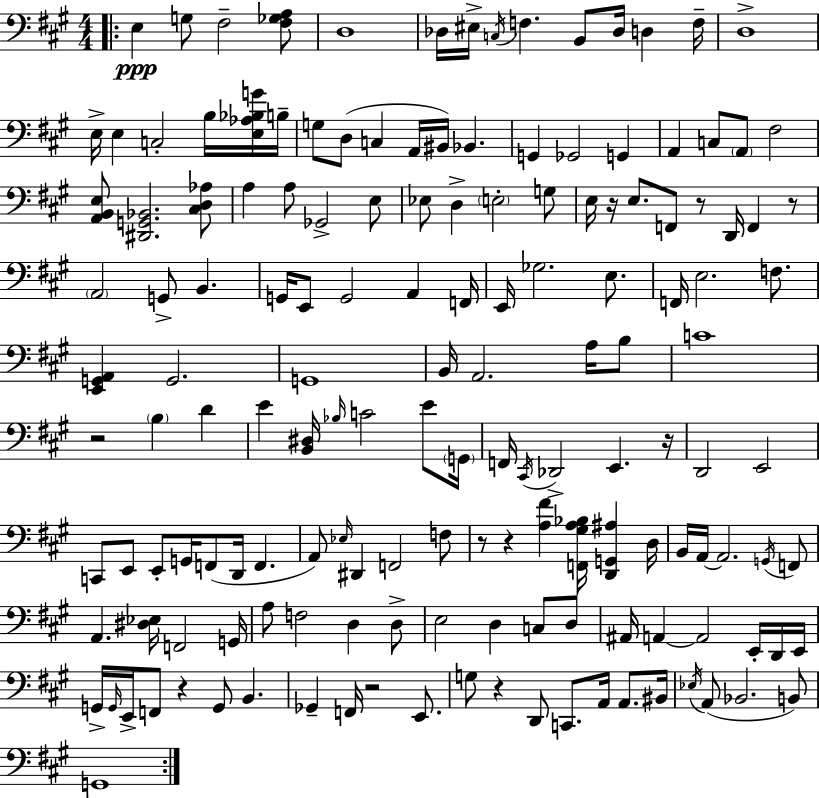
X:1
T:
M:4/4
L:1/8
K:A clef=bass
|: !ppp!E,2 =G, !tenuto!F,4 [F,_G,A,] | D,8 | _D,/2 !accent!^E,/2 {/=C,/2} =F,3 B,, _D,/2 =D,2 !tenuto!=F,/2 | !accent!D,8 |
!accent!E,/2 E,2 .=C,4 B,/2 [E,_A,_B,=G]/2 !tenuto!=B,/2 | =G, (D, =C,2 A,,/2 ^B,,/2) _B,,3 | =G,,2 _G,,4 =G,,2 | A,,2 =C, A,, F,4 |
[A,,B,,E,] [^D,,=G,,_B,,]6 [C,=D,_A,] | A,2 A, !accent!_G,,4 E, | _E, !accent!D,2 .=E,4 =G, | E,/2 z/2 E,3/2 =F,, z D,,/2 =F,,2 z |
A,,4 !accent!=G,, B,,3 | =G,,/2 E,, =G,,4 A,,2 =F,,/2 | E,,/2 _G,6 E,3/2 | =F,,/2 E,6 =F,3/2 |
[E,,=G,,A,,]2 =G,,6 | =G,,8 | B,,/2 A,,6 A,/2 B, | =C8 |
z4 B,2 D2 | E2 [B,,^D,]/2 {_B,/2} =C4 E =G,,/2 | =F,,/2 {/C,,/2} !accent!_D,,4 E,,3 z/2 | D,,4 E,,4 |
=C,, E,, .E,, =G,,/2 (=F,, D,,/2 =F,,3 | A,,) {_E,/2} ^D,,2 =F,,4 =F, | z z2 [A,F]2 [=F,,G,A,_B,]/2 [D,,=G,,^A,]2 D,/2 | B,,/2 A,,/2- A,,6 {/=G,,/2} =F,, |
A,,3 [^D,_E,]/2 =F,,4 =G,,/2 | A, =F,4 D,2 !accent!D, | E,4 D,2 =C, D, | ^A,,/2 =A,,2- =A,,4 .E,,/2 D,,/2 E,,/2 |
!accent!=G,,/2 {=G,,/2} !accent!E,,/2 =F,, z2 =G,, B,,3 | !tenuto!_G,,2 =F,,/2 z4 E,,3/2 | =G, z2 D,, =C,,3/2 A,,/2 A,,3/2 ^B,,/2 | {/_E,/2} (A,, _B,,6 =B,,) |
=G,,8 :|